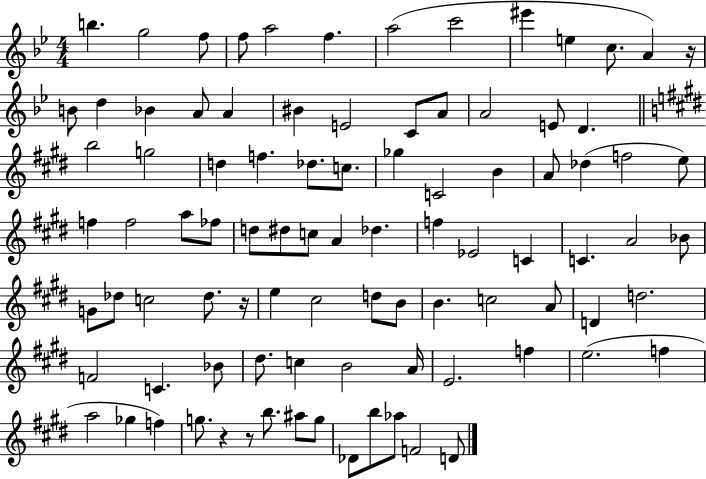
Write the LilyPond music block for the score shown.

{
  \clef treble
  \numericTimeSignature
  \time 4/4
  \key bes \major
  b''4. g''2 f''8 | f''8 a''2 f''4. | a''2( c'''2 | eis'''4 e''4 c''8. a'4) r16 | \break b'8 d''4 bes'4 a'8 a'4 | bis'4 e'2 c'8 a'8 | a'2 e'8 d'4. | \bar "||" \break \key e \major b''2 g''2 | d''4 f''4. des''8. c''8. | ges''4 c'2 b'4 | a'8 des''4( f''2 e''8) | \break f''4 f''2 a''8 fes''8 | d''8 dis''8 c''8 a'4 des''4. | f''4 ees'2 c'4 | c'4. a'2 bes'8 | \break g'8 des''8 c''2 des''8. r16 | e''4 cis''2 d''8 b'8 | b'4. c''2 a'8 | d'4 d''2. | \break f'2 c'4. bes'8 | dis''8. c''4 b'2 a'16 | e'2. f''4 | e''2.( f''4 | \break a''2 ges''4 f''4) | g''8. r4 r8 b''8. ais''8 g''8 | des'8 b''8 aes''8 f'2 d'8 | \bar "|."
}